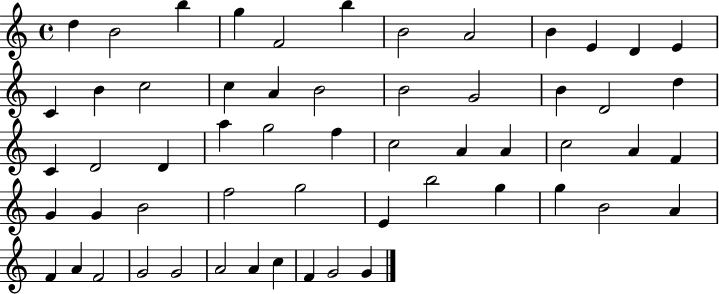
{
  \clef treble
  \time 4/4
  \defaultTimeSignature
  \key c \major
  d''4 b'2 b''4 | g''4 f'2 b''4 | b'2 a'2 | b'4 e'4 d'4 e'4 | \break c'4 b'4 c''2 | c''4 a'4 b'2 | b'2 g'2 | b'4 d'2 d''4 | \break c'4 d'2 d'4 | a''4 g''2 f''4 | c''2 a'4 a'4 | c''2 a'4 f'4 | \break g'4 g'4 b'2 | f''2 g''2 | e'4 b''2 g''4 | g''4 b'2 a'4 | \break f'4 a'4 f'2 | g'2 g'2 | a'2 a'4 c''4 | f'4 g'2 g'4 | \break \bar "|."
}